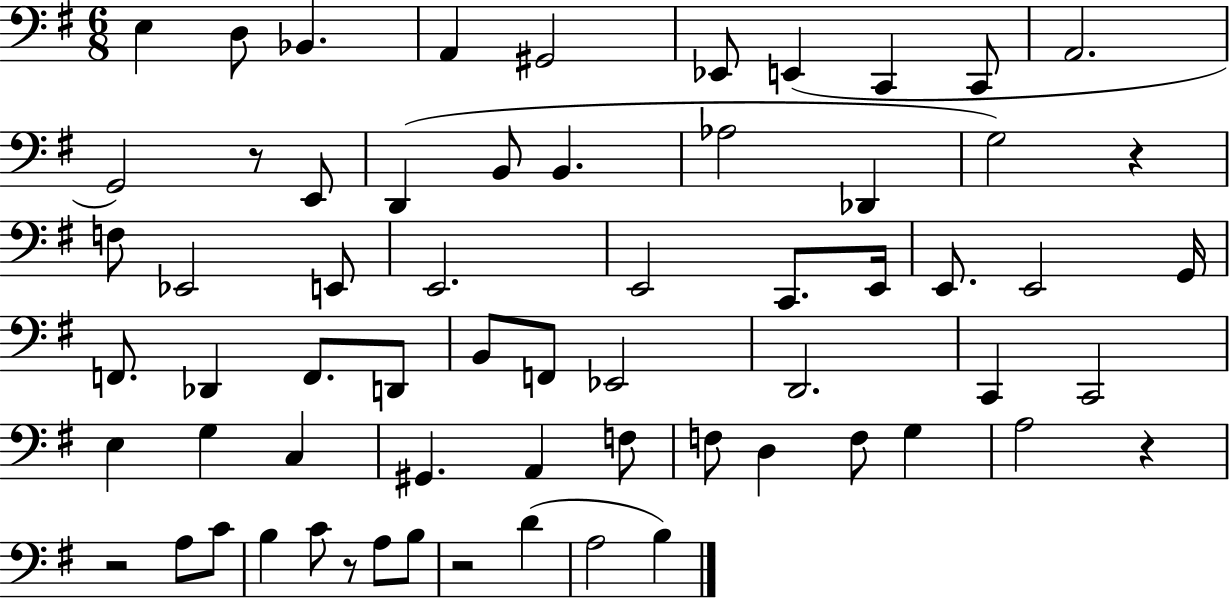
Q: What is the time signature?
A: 6/8